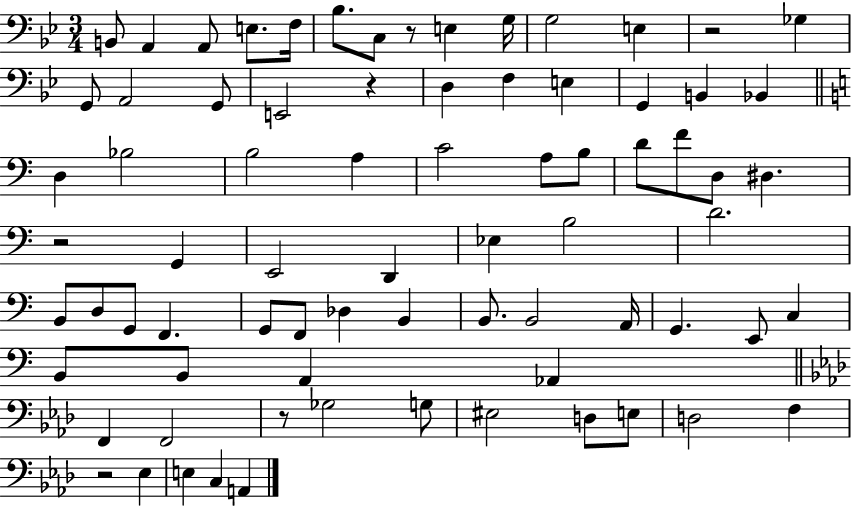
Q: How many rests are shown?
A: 6